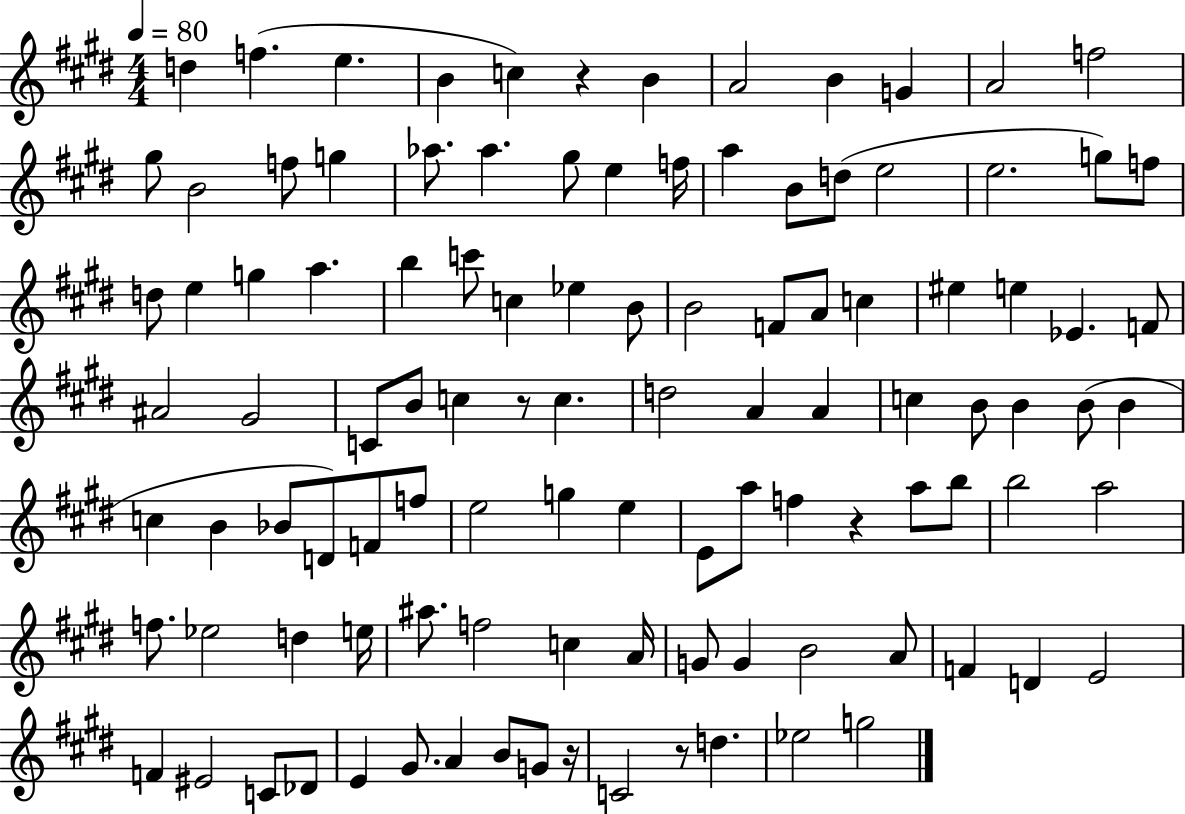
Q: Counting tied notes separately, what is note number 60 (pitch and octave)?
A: B4